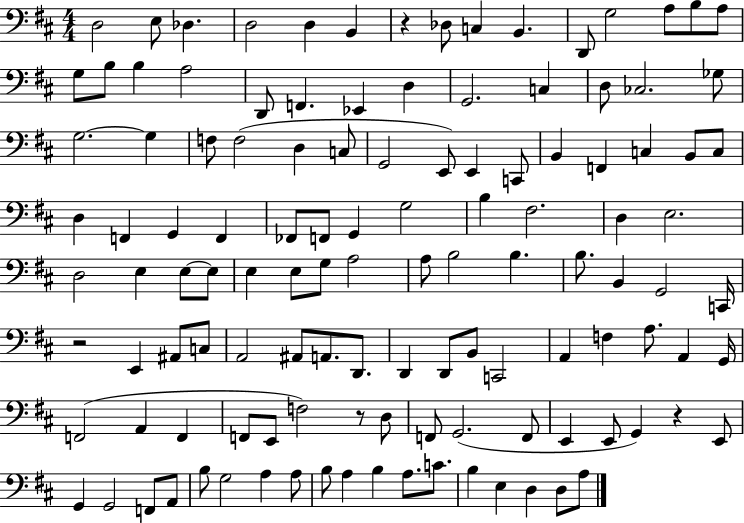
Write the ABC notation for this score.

X:1
T:
M:4/4
L:1/8
K:D clef=bass
D,4 E, _D,3 | D,4 D,2 B,,2 | z2 _D, =C,2 B,,3 | D,, G,4 A, B, A, |
G, B, B,2 A,4 | D,, =F,,3 _E,,2 D,2 | G,,6 =C,2 | D, _C,6 _G, |
G,6- G,2 | =F, (=F,4 D,2 =C, | G,,4 E,,) E,,2 =C,, | B,,2 =F,,2 =C,2 B,, =C, |
D,2 =F,,2 G,,2 =F,,2 | _F,, =F,, G,,2 G,4 | B,2 F,6 | D,2 E,6 |
D,4 E,2 E,- E, | E,2 E, G, A,4 | A, B,4 B,3 | B,3/2 B,,2 G,,4 =C,,/2 |
z4 E,,2 ^A,, =C, | A,,4 ^A,, =A,,3/2 D,,3/2 | D,,2 D,, B,, =C,,4 | A,,2 =F,2 A,3/2 A,,2 G,,/2 |
(=F,,4 A,,2 =F,,2 | =F,, E,, =F,4) z D, | =F,, (G,,6 =F,, | E,,2 E,, G,,2) z2 E,, |
G,,2 G,,4 =F,, A,, | B, G,4 A,2 A, | B, A,2 B,2 A,3/2 =C3/2 | B,2 E,2 D,2 D, A, |]